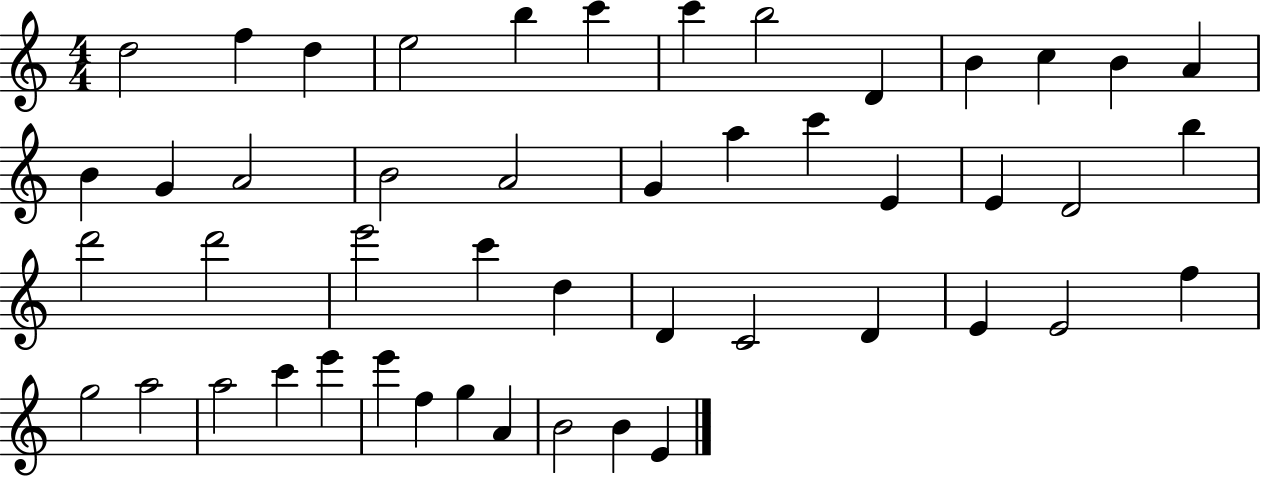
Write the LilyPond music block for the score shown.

{
  \clef treble
  \numericTimeSignature
  \time 4/4
  \key c \major
  d''2 f''4 d''4 | e''2 b''4 c'''4 | c'''4 b''2 d'4 | b'4 c''4 b'4 a'4 | \break b'4 g'4 a'2 | b'2 a'2 | g'4 a''4 c'''4 e'4 | e'4 d'2 b''4 | \break d'''2 d'''2 | e'''2 c'''4 d''4 | d'4 c'2 d'4 | e'4 e'2 f''4 | \break g''2 a''2 | a''2 c'''4 e'''4 | e'''4 f''4 g''4 a'4 | b'2 b'4 e'4 | \break \bar "|."
}